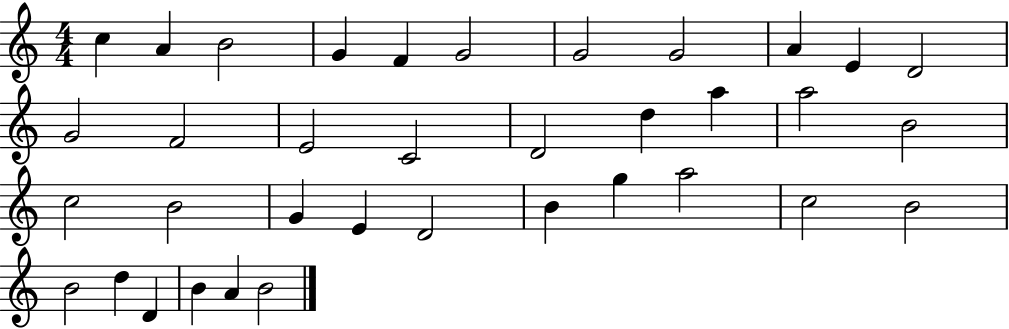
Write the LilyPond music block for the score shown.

{
  \clef treble
  \numericTimeSignature
  \time 4/4
  \key c \major
  c''4 a'4 b'2 | g'4 f'4 g'2 | g'2 g'2 | a'4 e'4 d'2 | \break g'2 f'2 | e'2 c'2 | d'2 d''4 a''4 | a''2 b'2 | \break c''2 b'2 | g'4 e'4 d'2 | b'4 g''4 a''2 | c''2 b'2 | \break b'2 d''4 d'4 | b'4 a'4 b'2 | \bar "|."
}